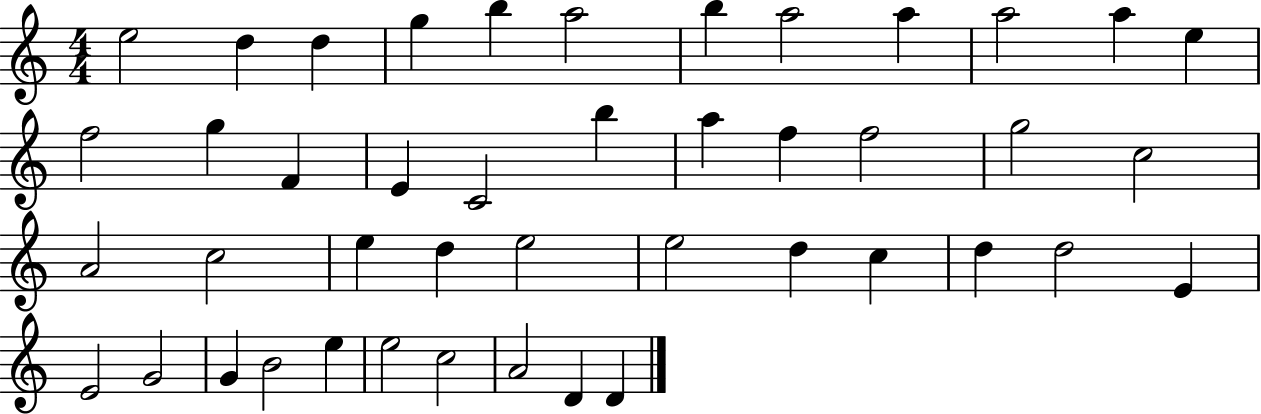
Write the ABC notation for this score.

X:1
T:
M:4/4
L:1/8
K:C
e4 d2 d2 | g2 b2 a4 | b2 a4 a2 | a4 a2 e2 |
f4 g2 F2 | E2 C4 b2 | a2 f2 f4 | g4 c4 |
A4 c4 | e2 d2 e4 | e4 d2 c2 | d2 d4 E2 |
E4 G4 | G2 B4 e2 | e4 c4 | A4 D2 D2 |]